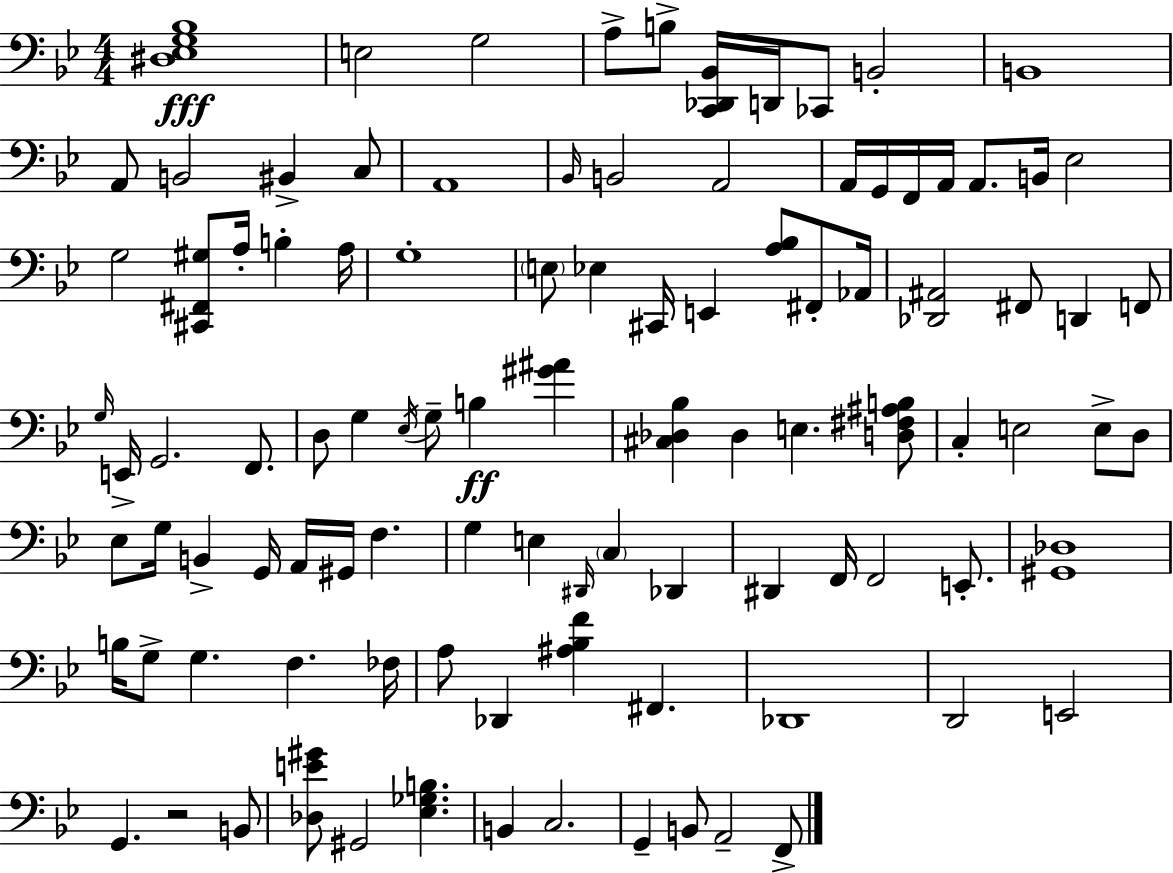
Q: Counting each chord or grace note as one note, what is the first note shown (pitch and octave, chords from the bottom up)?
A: [D#3,Eb3,G3,Bb3]